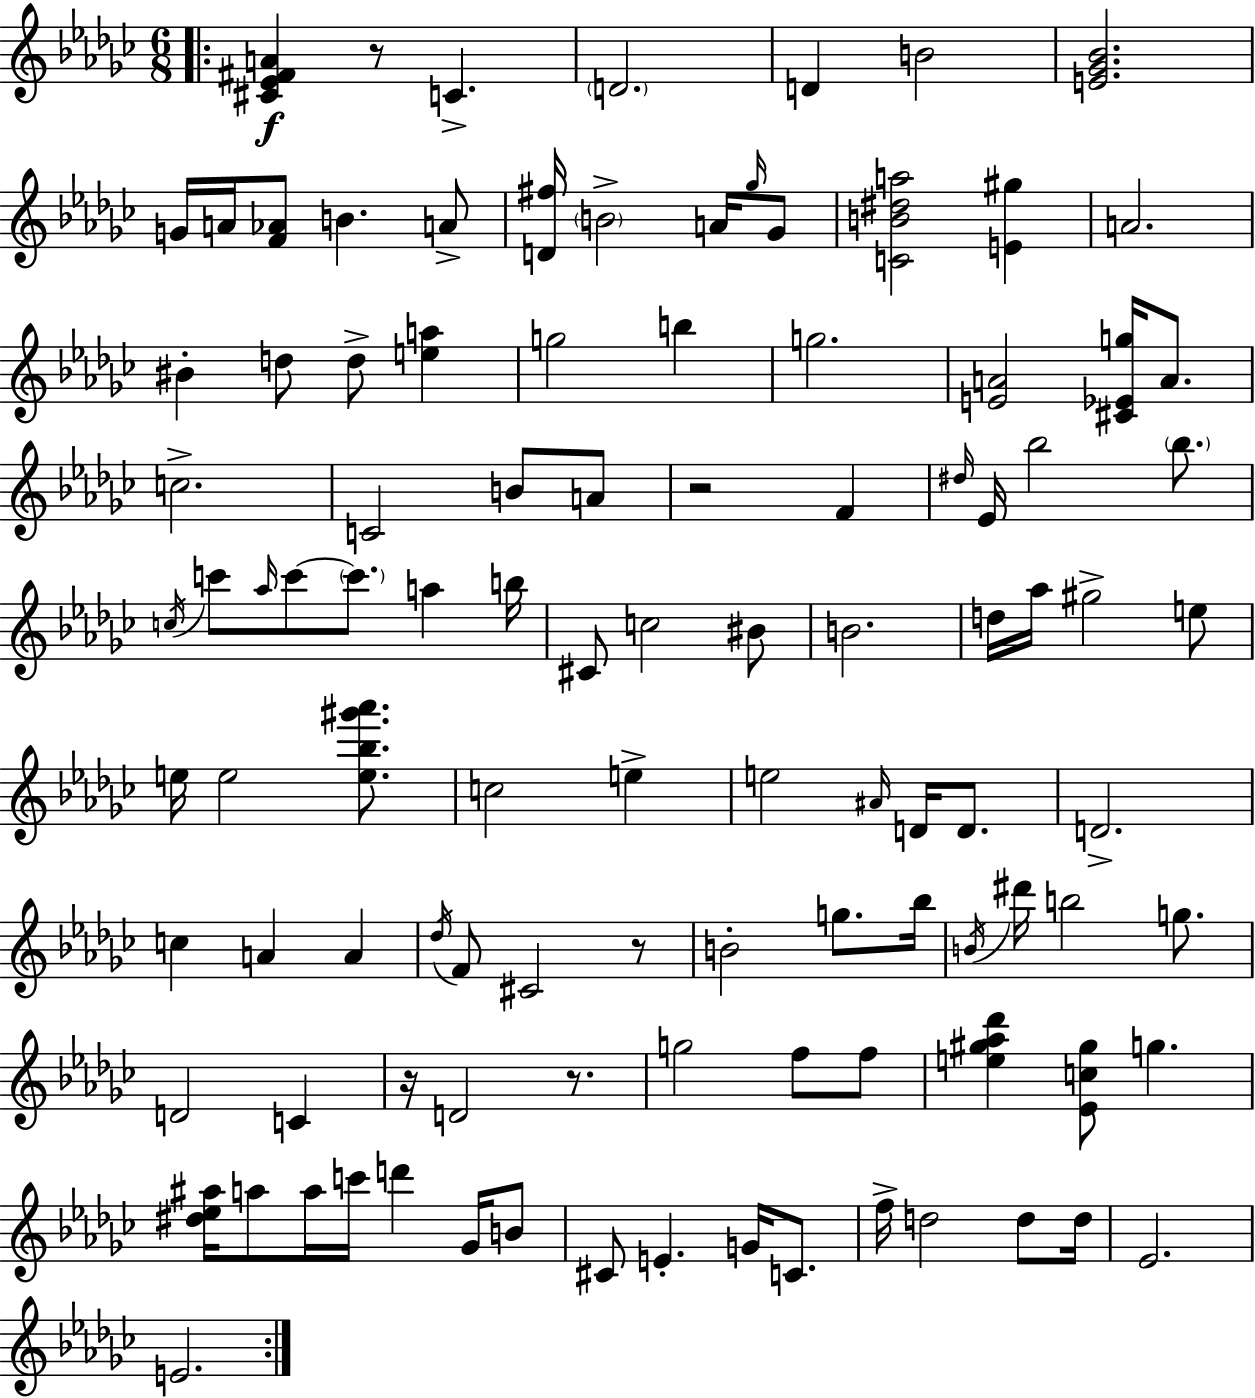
[C#4,Eb4,F#4,A4]/q R/e C4/q. D4/h. D4/q B4/h [E4,Gb4,Bb4]/h. G4/s A4/s [F4,Ab4]/e B4/q. A4/e [D4,F#5]/s B4/h A4/s {Gb5/s} Gb4/e [C4,B4,D#5,A5]/h [E4,G#5]/q A4/h. B#4/q D5/e D5/e [E5,A5]/q G5/h B5/q G5/h. [E4,A4]/h [C#4,Eb4,G5]/s A4/e. C5/h. C4/h B4/e A4/e R/h F4/q {D#5/s} Eb4/s Bb5/h Bb5/e. {C5/s} C6/e {Ab5/s} C6/e C6/e. A5/q B5/s C#4/e C5/h B#4/e B4/h. D5/s Ab5/s G#5/h E5/e E5/s E5/h [E5,Bb5,G#6,Ab6]/e. C5/h E5/q E5/h {A#4/s} D4/s D4/e. D4/h. C5/q A4/q A4/q {Db5/s} F4/e C#4/h R/e B4/h G5/e. Bb5/s {B4/s} D#6/s B5/h G5/e. D4/h C4/q R/s D4/h R/e. G5/h F5/e F5/e [E5,G#5,Ab5,Db6]/q [Eb4,C5,G#5]/e G5/q. [D#5,Eb5,A#5]/s A5/e A5/s C6/s D6/q Gb4/s B4/e C#4/e E4/q. G4/s C4/e. F5/s D5/h D5/e D5/s Eb4/h. E4/h.